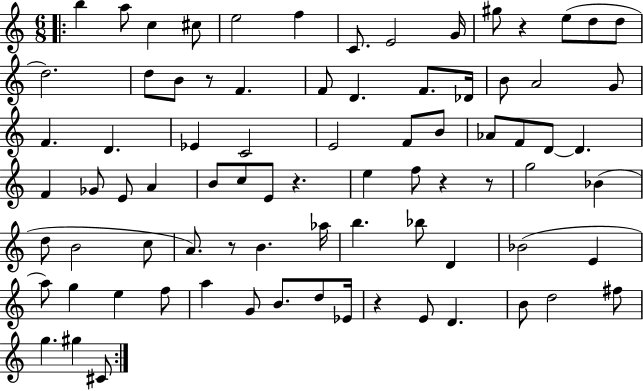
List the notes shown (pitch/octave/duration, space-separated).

B5/q A5/e C5/q C#5/e E5/h F5/q C4/e. E4/h G4/s G#5/e R/q E5/e D5/e D5/e D5/h. D5/e B4/e R/e F4/q. F4/e D4/q. F4/e. Db4/s B4/e A4/h G4/e F4/q. D4/q. Eb4/q C4/h E4/h F4/e B4/e Ab4/e F4/e D4/e D4/q. F4/q Gb4/e E4/e A4/q B4/e C5/e E4/e R/q. E5/q F5/e R/q R/e G5/h Bb4/q D5/e B4/h C5/e A4/e. R/e B4/q. Ab5/s B5/q. Bb5/e D4/q Bb4/h E4/q A5/e G5/q E5/q F5/e A5/q G4/e B4/e. D5/e Eb4/s R/q E4/e D4/q. B4/e D5/h F#5/e G5/q. G#5/q C#4/e